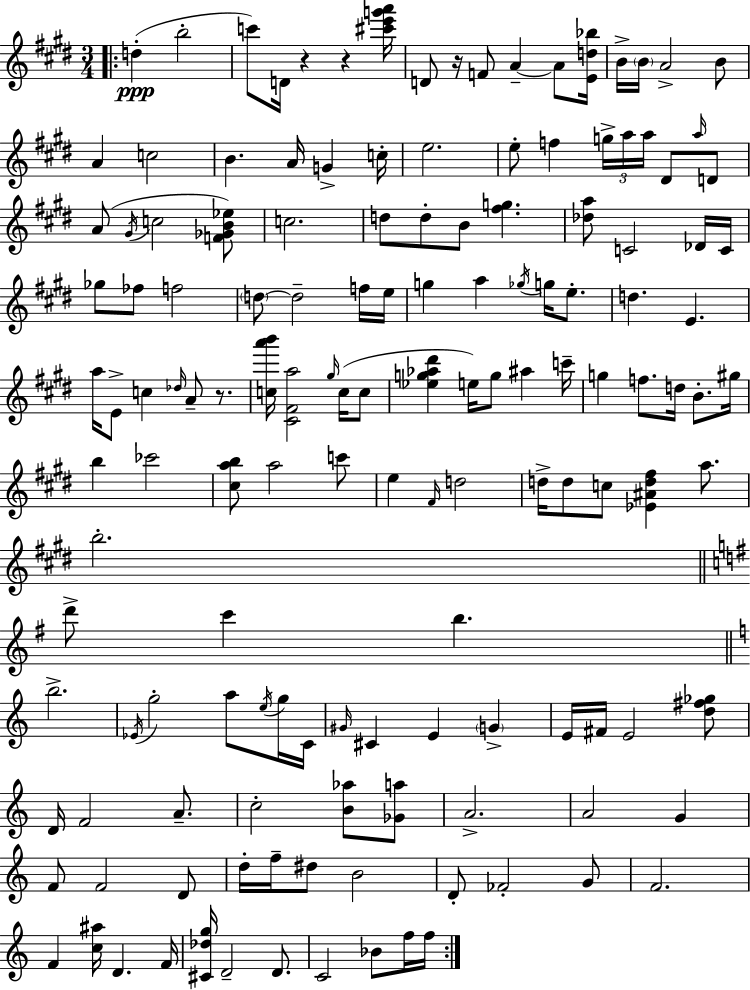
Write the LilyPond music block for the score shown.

{
  \clef treble
  \numericTimeSignature
  \time 3/4
  \key e \major
  \repeat volta 2 { \bar ".|:" d''4-.(\ppp b''2-. | c'''8) d'16 r4 r4 <cis''' e''' g''' a'''>16 | d'8 r16 f'8 a'4--~ a'8 <e' d'' bes''>16 | b'16-> \parenthesize b'16 a'2-> b'8 | \break a'4 c''2 | b'4. a'16 g'4-> c''16-. | e''2. | e''8-. f''4 \tuplet 3/2 { g''16-> a''16 a''16 } dis'8 \grace { a''16 } d'8 | \break a'8( \acciaccatura { gis'16 } c''2 <f' ges' b' ees''>8) | c''2. | d''8 d''8-. b'8 <fis'' g''>4. | <des'' a''>8 c'2 des'16 c'16 | \break ges''8 fes''8 f''2 | \parenthesize d''8~ d''2-- f''16 e''16 | g''4 a''4 \acciaccatura { ges''16 } g''16 e''8.-. | d''4. e'4. | \break a''16 e'8-> c''4 \grace { des''16 } a'8-- r8. | <c'' a''' b'''>16 <cis' fis' a''>2 \grace { gis''16 }( c''16 c''8 | <ees'' g'' aes'' dis'''>4 e''16) g''8 ais''4 c'''16-- | g''4 f''8. d''16 b'8.-. gis''16 | \break b''4 ces'''2 | <cis'' a'' b''>8 a''2 c'''8 | e''4 \grace { fis'16 } d''2 | d''16-> d''8 c''8 <ees' ais' d'' fis''>4 a''8. | \break b''2.-. | \bar "||" \break \key g \major d'''8-> c'''4 b''4. | \bar "||" \break \key c \major b''2.-> | \acciaccatura { ees'16 } g''2-. a''8 \acciaccatura { e''16 } g''16 c'16 | \grace { gis'16 } cis'4 e'4 \parenthesize g'4-> | e'16 fis'16 e'2 <d'' fis'' ges''>8 | \break d'16 f'2 a'8.-- | c''2-. <b' aes''>8 <ges' a''>8 | a'2.-> | a'2 g'4 | \break f'8 f'2 d'8 | d''16-. f''16-- dis''8 b'2 | d'8-. fes'2-. g'8 | f'2. | \break f'4 <c'' ais''>16 d'4. f'16 | <cis' des'' g''>16 d'2-- d'8. | c'2 bes'8 f''16 f''16 | }
}